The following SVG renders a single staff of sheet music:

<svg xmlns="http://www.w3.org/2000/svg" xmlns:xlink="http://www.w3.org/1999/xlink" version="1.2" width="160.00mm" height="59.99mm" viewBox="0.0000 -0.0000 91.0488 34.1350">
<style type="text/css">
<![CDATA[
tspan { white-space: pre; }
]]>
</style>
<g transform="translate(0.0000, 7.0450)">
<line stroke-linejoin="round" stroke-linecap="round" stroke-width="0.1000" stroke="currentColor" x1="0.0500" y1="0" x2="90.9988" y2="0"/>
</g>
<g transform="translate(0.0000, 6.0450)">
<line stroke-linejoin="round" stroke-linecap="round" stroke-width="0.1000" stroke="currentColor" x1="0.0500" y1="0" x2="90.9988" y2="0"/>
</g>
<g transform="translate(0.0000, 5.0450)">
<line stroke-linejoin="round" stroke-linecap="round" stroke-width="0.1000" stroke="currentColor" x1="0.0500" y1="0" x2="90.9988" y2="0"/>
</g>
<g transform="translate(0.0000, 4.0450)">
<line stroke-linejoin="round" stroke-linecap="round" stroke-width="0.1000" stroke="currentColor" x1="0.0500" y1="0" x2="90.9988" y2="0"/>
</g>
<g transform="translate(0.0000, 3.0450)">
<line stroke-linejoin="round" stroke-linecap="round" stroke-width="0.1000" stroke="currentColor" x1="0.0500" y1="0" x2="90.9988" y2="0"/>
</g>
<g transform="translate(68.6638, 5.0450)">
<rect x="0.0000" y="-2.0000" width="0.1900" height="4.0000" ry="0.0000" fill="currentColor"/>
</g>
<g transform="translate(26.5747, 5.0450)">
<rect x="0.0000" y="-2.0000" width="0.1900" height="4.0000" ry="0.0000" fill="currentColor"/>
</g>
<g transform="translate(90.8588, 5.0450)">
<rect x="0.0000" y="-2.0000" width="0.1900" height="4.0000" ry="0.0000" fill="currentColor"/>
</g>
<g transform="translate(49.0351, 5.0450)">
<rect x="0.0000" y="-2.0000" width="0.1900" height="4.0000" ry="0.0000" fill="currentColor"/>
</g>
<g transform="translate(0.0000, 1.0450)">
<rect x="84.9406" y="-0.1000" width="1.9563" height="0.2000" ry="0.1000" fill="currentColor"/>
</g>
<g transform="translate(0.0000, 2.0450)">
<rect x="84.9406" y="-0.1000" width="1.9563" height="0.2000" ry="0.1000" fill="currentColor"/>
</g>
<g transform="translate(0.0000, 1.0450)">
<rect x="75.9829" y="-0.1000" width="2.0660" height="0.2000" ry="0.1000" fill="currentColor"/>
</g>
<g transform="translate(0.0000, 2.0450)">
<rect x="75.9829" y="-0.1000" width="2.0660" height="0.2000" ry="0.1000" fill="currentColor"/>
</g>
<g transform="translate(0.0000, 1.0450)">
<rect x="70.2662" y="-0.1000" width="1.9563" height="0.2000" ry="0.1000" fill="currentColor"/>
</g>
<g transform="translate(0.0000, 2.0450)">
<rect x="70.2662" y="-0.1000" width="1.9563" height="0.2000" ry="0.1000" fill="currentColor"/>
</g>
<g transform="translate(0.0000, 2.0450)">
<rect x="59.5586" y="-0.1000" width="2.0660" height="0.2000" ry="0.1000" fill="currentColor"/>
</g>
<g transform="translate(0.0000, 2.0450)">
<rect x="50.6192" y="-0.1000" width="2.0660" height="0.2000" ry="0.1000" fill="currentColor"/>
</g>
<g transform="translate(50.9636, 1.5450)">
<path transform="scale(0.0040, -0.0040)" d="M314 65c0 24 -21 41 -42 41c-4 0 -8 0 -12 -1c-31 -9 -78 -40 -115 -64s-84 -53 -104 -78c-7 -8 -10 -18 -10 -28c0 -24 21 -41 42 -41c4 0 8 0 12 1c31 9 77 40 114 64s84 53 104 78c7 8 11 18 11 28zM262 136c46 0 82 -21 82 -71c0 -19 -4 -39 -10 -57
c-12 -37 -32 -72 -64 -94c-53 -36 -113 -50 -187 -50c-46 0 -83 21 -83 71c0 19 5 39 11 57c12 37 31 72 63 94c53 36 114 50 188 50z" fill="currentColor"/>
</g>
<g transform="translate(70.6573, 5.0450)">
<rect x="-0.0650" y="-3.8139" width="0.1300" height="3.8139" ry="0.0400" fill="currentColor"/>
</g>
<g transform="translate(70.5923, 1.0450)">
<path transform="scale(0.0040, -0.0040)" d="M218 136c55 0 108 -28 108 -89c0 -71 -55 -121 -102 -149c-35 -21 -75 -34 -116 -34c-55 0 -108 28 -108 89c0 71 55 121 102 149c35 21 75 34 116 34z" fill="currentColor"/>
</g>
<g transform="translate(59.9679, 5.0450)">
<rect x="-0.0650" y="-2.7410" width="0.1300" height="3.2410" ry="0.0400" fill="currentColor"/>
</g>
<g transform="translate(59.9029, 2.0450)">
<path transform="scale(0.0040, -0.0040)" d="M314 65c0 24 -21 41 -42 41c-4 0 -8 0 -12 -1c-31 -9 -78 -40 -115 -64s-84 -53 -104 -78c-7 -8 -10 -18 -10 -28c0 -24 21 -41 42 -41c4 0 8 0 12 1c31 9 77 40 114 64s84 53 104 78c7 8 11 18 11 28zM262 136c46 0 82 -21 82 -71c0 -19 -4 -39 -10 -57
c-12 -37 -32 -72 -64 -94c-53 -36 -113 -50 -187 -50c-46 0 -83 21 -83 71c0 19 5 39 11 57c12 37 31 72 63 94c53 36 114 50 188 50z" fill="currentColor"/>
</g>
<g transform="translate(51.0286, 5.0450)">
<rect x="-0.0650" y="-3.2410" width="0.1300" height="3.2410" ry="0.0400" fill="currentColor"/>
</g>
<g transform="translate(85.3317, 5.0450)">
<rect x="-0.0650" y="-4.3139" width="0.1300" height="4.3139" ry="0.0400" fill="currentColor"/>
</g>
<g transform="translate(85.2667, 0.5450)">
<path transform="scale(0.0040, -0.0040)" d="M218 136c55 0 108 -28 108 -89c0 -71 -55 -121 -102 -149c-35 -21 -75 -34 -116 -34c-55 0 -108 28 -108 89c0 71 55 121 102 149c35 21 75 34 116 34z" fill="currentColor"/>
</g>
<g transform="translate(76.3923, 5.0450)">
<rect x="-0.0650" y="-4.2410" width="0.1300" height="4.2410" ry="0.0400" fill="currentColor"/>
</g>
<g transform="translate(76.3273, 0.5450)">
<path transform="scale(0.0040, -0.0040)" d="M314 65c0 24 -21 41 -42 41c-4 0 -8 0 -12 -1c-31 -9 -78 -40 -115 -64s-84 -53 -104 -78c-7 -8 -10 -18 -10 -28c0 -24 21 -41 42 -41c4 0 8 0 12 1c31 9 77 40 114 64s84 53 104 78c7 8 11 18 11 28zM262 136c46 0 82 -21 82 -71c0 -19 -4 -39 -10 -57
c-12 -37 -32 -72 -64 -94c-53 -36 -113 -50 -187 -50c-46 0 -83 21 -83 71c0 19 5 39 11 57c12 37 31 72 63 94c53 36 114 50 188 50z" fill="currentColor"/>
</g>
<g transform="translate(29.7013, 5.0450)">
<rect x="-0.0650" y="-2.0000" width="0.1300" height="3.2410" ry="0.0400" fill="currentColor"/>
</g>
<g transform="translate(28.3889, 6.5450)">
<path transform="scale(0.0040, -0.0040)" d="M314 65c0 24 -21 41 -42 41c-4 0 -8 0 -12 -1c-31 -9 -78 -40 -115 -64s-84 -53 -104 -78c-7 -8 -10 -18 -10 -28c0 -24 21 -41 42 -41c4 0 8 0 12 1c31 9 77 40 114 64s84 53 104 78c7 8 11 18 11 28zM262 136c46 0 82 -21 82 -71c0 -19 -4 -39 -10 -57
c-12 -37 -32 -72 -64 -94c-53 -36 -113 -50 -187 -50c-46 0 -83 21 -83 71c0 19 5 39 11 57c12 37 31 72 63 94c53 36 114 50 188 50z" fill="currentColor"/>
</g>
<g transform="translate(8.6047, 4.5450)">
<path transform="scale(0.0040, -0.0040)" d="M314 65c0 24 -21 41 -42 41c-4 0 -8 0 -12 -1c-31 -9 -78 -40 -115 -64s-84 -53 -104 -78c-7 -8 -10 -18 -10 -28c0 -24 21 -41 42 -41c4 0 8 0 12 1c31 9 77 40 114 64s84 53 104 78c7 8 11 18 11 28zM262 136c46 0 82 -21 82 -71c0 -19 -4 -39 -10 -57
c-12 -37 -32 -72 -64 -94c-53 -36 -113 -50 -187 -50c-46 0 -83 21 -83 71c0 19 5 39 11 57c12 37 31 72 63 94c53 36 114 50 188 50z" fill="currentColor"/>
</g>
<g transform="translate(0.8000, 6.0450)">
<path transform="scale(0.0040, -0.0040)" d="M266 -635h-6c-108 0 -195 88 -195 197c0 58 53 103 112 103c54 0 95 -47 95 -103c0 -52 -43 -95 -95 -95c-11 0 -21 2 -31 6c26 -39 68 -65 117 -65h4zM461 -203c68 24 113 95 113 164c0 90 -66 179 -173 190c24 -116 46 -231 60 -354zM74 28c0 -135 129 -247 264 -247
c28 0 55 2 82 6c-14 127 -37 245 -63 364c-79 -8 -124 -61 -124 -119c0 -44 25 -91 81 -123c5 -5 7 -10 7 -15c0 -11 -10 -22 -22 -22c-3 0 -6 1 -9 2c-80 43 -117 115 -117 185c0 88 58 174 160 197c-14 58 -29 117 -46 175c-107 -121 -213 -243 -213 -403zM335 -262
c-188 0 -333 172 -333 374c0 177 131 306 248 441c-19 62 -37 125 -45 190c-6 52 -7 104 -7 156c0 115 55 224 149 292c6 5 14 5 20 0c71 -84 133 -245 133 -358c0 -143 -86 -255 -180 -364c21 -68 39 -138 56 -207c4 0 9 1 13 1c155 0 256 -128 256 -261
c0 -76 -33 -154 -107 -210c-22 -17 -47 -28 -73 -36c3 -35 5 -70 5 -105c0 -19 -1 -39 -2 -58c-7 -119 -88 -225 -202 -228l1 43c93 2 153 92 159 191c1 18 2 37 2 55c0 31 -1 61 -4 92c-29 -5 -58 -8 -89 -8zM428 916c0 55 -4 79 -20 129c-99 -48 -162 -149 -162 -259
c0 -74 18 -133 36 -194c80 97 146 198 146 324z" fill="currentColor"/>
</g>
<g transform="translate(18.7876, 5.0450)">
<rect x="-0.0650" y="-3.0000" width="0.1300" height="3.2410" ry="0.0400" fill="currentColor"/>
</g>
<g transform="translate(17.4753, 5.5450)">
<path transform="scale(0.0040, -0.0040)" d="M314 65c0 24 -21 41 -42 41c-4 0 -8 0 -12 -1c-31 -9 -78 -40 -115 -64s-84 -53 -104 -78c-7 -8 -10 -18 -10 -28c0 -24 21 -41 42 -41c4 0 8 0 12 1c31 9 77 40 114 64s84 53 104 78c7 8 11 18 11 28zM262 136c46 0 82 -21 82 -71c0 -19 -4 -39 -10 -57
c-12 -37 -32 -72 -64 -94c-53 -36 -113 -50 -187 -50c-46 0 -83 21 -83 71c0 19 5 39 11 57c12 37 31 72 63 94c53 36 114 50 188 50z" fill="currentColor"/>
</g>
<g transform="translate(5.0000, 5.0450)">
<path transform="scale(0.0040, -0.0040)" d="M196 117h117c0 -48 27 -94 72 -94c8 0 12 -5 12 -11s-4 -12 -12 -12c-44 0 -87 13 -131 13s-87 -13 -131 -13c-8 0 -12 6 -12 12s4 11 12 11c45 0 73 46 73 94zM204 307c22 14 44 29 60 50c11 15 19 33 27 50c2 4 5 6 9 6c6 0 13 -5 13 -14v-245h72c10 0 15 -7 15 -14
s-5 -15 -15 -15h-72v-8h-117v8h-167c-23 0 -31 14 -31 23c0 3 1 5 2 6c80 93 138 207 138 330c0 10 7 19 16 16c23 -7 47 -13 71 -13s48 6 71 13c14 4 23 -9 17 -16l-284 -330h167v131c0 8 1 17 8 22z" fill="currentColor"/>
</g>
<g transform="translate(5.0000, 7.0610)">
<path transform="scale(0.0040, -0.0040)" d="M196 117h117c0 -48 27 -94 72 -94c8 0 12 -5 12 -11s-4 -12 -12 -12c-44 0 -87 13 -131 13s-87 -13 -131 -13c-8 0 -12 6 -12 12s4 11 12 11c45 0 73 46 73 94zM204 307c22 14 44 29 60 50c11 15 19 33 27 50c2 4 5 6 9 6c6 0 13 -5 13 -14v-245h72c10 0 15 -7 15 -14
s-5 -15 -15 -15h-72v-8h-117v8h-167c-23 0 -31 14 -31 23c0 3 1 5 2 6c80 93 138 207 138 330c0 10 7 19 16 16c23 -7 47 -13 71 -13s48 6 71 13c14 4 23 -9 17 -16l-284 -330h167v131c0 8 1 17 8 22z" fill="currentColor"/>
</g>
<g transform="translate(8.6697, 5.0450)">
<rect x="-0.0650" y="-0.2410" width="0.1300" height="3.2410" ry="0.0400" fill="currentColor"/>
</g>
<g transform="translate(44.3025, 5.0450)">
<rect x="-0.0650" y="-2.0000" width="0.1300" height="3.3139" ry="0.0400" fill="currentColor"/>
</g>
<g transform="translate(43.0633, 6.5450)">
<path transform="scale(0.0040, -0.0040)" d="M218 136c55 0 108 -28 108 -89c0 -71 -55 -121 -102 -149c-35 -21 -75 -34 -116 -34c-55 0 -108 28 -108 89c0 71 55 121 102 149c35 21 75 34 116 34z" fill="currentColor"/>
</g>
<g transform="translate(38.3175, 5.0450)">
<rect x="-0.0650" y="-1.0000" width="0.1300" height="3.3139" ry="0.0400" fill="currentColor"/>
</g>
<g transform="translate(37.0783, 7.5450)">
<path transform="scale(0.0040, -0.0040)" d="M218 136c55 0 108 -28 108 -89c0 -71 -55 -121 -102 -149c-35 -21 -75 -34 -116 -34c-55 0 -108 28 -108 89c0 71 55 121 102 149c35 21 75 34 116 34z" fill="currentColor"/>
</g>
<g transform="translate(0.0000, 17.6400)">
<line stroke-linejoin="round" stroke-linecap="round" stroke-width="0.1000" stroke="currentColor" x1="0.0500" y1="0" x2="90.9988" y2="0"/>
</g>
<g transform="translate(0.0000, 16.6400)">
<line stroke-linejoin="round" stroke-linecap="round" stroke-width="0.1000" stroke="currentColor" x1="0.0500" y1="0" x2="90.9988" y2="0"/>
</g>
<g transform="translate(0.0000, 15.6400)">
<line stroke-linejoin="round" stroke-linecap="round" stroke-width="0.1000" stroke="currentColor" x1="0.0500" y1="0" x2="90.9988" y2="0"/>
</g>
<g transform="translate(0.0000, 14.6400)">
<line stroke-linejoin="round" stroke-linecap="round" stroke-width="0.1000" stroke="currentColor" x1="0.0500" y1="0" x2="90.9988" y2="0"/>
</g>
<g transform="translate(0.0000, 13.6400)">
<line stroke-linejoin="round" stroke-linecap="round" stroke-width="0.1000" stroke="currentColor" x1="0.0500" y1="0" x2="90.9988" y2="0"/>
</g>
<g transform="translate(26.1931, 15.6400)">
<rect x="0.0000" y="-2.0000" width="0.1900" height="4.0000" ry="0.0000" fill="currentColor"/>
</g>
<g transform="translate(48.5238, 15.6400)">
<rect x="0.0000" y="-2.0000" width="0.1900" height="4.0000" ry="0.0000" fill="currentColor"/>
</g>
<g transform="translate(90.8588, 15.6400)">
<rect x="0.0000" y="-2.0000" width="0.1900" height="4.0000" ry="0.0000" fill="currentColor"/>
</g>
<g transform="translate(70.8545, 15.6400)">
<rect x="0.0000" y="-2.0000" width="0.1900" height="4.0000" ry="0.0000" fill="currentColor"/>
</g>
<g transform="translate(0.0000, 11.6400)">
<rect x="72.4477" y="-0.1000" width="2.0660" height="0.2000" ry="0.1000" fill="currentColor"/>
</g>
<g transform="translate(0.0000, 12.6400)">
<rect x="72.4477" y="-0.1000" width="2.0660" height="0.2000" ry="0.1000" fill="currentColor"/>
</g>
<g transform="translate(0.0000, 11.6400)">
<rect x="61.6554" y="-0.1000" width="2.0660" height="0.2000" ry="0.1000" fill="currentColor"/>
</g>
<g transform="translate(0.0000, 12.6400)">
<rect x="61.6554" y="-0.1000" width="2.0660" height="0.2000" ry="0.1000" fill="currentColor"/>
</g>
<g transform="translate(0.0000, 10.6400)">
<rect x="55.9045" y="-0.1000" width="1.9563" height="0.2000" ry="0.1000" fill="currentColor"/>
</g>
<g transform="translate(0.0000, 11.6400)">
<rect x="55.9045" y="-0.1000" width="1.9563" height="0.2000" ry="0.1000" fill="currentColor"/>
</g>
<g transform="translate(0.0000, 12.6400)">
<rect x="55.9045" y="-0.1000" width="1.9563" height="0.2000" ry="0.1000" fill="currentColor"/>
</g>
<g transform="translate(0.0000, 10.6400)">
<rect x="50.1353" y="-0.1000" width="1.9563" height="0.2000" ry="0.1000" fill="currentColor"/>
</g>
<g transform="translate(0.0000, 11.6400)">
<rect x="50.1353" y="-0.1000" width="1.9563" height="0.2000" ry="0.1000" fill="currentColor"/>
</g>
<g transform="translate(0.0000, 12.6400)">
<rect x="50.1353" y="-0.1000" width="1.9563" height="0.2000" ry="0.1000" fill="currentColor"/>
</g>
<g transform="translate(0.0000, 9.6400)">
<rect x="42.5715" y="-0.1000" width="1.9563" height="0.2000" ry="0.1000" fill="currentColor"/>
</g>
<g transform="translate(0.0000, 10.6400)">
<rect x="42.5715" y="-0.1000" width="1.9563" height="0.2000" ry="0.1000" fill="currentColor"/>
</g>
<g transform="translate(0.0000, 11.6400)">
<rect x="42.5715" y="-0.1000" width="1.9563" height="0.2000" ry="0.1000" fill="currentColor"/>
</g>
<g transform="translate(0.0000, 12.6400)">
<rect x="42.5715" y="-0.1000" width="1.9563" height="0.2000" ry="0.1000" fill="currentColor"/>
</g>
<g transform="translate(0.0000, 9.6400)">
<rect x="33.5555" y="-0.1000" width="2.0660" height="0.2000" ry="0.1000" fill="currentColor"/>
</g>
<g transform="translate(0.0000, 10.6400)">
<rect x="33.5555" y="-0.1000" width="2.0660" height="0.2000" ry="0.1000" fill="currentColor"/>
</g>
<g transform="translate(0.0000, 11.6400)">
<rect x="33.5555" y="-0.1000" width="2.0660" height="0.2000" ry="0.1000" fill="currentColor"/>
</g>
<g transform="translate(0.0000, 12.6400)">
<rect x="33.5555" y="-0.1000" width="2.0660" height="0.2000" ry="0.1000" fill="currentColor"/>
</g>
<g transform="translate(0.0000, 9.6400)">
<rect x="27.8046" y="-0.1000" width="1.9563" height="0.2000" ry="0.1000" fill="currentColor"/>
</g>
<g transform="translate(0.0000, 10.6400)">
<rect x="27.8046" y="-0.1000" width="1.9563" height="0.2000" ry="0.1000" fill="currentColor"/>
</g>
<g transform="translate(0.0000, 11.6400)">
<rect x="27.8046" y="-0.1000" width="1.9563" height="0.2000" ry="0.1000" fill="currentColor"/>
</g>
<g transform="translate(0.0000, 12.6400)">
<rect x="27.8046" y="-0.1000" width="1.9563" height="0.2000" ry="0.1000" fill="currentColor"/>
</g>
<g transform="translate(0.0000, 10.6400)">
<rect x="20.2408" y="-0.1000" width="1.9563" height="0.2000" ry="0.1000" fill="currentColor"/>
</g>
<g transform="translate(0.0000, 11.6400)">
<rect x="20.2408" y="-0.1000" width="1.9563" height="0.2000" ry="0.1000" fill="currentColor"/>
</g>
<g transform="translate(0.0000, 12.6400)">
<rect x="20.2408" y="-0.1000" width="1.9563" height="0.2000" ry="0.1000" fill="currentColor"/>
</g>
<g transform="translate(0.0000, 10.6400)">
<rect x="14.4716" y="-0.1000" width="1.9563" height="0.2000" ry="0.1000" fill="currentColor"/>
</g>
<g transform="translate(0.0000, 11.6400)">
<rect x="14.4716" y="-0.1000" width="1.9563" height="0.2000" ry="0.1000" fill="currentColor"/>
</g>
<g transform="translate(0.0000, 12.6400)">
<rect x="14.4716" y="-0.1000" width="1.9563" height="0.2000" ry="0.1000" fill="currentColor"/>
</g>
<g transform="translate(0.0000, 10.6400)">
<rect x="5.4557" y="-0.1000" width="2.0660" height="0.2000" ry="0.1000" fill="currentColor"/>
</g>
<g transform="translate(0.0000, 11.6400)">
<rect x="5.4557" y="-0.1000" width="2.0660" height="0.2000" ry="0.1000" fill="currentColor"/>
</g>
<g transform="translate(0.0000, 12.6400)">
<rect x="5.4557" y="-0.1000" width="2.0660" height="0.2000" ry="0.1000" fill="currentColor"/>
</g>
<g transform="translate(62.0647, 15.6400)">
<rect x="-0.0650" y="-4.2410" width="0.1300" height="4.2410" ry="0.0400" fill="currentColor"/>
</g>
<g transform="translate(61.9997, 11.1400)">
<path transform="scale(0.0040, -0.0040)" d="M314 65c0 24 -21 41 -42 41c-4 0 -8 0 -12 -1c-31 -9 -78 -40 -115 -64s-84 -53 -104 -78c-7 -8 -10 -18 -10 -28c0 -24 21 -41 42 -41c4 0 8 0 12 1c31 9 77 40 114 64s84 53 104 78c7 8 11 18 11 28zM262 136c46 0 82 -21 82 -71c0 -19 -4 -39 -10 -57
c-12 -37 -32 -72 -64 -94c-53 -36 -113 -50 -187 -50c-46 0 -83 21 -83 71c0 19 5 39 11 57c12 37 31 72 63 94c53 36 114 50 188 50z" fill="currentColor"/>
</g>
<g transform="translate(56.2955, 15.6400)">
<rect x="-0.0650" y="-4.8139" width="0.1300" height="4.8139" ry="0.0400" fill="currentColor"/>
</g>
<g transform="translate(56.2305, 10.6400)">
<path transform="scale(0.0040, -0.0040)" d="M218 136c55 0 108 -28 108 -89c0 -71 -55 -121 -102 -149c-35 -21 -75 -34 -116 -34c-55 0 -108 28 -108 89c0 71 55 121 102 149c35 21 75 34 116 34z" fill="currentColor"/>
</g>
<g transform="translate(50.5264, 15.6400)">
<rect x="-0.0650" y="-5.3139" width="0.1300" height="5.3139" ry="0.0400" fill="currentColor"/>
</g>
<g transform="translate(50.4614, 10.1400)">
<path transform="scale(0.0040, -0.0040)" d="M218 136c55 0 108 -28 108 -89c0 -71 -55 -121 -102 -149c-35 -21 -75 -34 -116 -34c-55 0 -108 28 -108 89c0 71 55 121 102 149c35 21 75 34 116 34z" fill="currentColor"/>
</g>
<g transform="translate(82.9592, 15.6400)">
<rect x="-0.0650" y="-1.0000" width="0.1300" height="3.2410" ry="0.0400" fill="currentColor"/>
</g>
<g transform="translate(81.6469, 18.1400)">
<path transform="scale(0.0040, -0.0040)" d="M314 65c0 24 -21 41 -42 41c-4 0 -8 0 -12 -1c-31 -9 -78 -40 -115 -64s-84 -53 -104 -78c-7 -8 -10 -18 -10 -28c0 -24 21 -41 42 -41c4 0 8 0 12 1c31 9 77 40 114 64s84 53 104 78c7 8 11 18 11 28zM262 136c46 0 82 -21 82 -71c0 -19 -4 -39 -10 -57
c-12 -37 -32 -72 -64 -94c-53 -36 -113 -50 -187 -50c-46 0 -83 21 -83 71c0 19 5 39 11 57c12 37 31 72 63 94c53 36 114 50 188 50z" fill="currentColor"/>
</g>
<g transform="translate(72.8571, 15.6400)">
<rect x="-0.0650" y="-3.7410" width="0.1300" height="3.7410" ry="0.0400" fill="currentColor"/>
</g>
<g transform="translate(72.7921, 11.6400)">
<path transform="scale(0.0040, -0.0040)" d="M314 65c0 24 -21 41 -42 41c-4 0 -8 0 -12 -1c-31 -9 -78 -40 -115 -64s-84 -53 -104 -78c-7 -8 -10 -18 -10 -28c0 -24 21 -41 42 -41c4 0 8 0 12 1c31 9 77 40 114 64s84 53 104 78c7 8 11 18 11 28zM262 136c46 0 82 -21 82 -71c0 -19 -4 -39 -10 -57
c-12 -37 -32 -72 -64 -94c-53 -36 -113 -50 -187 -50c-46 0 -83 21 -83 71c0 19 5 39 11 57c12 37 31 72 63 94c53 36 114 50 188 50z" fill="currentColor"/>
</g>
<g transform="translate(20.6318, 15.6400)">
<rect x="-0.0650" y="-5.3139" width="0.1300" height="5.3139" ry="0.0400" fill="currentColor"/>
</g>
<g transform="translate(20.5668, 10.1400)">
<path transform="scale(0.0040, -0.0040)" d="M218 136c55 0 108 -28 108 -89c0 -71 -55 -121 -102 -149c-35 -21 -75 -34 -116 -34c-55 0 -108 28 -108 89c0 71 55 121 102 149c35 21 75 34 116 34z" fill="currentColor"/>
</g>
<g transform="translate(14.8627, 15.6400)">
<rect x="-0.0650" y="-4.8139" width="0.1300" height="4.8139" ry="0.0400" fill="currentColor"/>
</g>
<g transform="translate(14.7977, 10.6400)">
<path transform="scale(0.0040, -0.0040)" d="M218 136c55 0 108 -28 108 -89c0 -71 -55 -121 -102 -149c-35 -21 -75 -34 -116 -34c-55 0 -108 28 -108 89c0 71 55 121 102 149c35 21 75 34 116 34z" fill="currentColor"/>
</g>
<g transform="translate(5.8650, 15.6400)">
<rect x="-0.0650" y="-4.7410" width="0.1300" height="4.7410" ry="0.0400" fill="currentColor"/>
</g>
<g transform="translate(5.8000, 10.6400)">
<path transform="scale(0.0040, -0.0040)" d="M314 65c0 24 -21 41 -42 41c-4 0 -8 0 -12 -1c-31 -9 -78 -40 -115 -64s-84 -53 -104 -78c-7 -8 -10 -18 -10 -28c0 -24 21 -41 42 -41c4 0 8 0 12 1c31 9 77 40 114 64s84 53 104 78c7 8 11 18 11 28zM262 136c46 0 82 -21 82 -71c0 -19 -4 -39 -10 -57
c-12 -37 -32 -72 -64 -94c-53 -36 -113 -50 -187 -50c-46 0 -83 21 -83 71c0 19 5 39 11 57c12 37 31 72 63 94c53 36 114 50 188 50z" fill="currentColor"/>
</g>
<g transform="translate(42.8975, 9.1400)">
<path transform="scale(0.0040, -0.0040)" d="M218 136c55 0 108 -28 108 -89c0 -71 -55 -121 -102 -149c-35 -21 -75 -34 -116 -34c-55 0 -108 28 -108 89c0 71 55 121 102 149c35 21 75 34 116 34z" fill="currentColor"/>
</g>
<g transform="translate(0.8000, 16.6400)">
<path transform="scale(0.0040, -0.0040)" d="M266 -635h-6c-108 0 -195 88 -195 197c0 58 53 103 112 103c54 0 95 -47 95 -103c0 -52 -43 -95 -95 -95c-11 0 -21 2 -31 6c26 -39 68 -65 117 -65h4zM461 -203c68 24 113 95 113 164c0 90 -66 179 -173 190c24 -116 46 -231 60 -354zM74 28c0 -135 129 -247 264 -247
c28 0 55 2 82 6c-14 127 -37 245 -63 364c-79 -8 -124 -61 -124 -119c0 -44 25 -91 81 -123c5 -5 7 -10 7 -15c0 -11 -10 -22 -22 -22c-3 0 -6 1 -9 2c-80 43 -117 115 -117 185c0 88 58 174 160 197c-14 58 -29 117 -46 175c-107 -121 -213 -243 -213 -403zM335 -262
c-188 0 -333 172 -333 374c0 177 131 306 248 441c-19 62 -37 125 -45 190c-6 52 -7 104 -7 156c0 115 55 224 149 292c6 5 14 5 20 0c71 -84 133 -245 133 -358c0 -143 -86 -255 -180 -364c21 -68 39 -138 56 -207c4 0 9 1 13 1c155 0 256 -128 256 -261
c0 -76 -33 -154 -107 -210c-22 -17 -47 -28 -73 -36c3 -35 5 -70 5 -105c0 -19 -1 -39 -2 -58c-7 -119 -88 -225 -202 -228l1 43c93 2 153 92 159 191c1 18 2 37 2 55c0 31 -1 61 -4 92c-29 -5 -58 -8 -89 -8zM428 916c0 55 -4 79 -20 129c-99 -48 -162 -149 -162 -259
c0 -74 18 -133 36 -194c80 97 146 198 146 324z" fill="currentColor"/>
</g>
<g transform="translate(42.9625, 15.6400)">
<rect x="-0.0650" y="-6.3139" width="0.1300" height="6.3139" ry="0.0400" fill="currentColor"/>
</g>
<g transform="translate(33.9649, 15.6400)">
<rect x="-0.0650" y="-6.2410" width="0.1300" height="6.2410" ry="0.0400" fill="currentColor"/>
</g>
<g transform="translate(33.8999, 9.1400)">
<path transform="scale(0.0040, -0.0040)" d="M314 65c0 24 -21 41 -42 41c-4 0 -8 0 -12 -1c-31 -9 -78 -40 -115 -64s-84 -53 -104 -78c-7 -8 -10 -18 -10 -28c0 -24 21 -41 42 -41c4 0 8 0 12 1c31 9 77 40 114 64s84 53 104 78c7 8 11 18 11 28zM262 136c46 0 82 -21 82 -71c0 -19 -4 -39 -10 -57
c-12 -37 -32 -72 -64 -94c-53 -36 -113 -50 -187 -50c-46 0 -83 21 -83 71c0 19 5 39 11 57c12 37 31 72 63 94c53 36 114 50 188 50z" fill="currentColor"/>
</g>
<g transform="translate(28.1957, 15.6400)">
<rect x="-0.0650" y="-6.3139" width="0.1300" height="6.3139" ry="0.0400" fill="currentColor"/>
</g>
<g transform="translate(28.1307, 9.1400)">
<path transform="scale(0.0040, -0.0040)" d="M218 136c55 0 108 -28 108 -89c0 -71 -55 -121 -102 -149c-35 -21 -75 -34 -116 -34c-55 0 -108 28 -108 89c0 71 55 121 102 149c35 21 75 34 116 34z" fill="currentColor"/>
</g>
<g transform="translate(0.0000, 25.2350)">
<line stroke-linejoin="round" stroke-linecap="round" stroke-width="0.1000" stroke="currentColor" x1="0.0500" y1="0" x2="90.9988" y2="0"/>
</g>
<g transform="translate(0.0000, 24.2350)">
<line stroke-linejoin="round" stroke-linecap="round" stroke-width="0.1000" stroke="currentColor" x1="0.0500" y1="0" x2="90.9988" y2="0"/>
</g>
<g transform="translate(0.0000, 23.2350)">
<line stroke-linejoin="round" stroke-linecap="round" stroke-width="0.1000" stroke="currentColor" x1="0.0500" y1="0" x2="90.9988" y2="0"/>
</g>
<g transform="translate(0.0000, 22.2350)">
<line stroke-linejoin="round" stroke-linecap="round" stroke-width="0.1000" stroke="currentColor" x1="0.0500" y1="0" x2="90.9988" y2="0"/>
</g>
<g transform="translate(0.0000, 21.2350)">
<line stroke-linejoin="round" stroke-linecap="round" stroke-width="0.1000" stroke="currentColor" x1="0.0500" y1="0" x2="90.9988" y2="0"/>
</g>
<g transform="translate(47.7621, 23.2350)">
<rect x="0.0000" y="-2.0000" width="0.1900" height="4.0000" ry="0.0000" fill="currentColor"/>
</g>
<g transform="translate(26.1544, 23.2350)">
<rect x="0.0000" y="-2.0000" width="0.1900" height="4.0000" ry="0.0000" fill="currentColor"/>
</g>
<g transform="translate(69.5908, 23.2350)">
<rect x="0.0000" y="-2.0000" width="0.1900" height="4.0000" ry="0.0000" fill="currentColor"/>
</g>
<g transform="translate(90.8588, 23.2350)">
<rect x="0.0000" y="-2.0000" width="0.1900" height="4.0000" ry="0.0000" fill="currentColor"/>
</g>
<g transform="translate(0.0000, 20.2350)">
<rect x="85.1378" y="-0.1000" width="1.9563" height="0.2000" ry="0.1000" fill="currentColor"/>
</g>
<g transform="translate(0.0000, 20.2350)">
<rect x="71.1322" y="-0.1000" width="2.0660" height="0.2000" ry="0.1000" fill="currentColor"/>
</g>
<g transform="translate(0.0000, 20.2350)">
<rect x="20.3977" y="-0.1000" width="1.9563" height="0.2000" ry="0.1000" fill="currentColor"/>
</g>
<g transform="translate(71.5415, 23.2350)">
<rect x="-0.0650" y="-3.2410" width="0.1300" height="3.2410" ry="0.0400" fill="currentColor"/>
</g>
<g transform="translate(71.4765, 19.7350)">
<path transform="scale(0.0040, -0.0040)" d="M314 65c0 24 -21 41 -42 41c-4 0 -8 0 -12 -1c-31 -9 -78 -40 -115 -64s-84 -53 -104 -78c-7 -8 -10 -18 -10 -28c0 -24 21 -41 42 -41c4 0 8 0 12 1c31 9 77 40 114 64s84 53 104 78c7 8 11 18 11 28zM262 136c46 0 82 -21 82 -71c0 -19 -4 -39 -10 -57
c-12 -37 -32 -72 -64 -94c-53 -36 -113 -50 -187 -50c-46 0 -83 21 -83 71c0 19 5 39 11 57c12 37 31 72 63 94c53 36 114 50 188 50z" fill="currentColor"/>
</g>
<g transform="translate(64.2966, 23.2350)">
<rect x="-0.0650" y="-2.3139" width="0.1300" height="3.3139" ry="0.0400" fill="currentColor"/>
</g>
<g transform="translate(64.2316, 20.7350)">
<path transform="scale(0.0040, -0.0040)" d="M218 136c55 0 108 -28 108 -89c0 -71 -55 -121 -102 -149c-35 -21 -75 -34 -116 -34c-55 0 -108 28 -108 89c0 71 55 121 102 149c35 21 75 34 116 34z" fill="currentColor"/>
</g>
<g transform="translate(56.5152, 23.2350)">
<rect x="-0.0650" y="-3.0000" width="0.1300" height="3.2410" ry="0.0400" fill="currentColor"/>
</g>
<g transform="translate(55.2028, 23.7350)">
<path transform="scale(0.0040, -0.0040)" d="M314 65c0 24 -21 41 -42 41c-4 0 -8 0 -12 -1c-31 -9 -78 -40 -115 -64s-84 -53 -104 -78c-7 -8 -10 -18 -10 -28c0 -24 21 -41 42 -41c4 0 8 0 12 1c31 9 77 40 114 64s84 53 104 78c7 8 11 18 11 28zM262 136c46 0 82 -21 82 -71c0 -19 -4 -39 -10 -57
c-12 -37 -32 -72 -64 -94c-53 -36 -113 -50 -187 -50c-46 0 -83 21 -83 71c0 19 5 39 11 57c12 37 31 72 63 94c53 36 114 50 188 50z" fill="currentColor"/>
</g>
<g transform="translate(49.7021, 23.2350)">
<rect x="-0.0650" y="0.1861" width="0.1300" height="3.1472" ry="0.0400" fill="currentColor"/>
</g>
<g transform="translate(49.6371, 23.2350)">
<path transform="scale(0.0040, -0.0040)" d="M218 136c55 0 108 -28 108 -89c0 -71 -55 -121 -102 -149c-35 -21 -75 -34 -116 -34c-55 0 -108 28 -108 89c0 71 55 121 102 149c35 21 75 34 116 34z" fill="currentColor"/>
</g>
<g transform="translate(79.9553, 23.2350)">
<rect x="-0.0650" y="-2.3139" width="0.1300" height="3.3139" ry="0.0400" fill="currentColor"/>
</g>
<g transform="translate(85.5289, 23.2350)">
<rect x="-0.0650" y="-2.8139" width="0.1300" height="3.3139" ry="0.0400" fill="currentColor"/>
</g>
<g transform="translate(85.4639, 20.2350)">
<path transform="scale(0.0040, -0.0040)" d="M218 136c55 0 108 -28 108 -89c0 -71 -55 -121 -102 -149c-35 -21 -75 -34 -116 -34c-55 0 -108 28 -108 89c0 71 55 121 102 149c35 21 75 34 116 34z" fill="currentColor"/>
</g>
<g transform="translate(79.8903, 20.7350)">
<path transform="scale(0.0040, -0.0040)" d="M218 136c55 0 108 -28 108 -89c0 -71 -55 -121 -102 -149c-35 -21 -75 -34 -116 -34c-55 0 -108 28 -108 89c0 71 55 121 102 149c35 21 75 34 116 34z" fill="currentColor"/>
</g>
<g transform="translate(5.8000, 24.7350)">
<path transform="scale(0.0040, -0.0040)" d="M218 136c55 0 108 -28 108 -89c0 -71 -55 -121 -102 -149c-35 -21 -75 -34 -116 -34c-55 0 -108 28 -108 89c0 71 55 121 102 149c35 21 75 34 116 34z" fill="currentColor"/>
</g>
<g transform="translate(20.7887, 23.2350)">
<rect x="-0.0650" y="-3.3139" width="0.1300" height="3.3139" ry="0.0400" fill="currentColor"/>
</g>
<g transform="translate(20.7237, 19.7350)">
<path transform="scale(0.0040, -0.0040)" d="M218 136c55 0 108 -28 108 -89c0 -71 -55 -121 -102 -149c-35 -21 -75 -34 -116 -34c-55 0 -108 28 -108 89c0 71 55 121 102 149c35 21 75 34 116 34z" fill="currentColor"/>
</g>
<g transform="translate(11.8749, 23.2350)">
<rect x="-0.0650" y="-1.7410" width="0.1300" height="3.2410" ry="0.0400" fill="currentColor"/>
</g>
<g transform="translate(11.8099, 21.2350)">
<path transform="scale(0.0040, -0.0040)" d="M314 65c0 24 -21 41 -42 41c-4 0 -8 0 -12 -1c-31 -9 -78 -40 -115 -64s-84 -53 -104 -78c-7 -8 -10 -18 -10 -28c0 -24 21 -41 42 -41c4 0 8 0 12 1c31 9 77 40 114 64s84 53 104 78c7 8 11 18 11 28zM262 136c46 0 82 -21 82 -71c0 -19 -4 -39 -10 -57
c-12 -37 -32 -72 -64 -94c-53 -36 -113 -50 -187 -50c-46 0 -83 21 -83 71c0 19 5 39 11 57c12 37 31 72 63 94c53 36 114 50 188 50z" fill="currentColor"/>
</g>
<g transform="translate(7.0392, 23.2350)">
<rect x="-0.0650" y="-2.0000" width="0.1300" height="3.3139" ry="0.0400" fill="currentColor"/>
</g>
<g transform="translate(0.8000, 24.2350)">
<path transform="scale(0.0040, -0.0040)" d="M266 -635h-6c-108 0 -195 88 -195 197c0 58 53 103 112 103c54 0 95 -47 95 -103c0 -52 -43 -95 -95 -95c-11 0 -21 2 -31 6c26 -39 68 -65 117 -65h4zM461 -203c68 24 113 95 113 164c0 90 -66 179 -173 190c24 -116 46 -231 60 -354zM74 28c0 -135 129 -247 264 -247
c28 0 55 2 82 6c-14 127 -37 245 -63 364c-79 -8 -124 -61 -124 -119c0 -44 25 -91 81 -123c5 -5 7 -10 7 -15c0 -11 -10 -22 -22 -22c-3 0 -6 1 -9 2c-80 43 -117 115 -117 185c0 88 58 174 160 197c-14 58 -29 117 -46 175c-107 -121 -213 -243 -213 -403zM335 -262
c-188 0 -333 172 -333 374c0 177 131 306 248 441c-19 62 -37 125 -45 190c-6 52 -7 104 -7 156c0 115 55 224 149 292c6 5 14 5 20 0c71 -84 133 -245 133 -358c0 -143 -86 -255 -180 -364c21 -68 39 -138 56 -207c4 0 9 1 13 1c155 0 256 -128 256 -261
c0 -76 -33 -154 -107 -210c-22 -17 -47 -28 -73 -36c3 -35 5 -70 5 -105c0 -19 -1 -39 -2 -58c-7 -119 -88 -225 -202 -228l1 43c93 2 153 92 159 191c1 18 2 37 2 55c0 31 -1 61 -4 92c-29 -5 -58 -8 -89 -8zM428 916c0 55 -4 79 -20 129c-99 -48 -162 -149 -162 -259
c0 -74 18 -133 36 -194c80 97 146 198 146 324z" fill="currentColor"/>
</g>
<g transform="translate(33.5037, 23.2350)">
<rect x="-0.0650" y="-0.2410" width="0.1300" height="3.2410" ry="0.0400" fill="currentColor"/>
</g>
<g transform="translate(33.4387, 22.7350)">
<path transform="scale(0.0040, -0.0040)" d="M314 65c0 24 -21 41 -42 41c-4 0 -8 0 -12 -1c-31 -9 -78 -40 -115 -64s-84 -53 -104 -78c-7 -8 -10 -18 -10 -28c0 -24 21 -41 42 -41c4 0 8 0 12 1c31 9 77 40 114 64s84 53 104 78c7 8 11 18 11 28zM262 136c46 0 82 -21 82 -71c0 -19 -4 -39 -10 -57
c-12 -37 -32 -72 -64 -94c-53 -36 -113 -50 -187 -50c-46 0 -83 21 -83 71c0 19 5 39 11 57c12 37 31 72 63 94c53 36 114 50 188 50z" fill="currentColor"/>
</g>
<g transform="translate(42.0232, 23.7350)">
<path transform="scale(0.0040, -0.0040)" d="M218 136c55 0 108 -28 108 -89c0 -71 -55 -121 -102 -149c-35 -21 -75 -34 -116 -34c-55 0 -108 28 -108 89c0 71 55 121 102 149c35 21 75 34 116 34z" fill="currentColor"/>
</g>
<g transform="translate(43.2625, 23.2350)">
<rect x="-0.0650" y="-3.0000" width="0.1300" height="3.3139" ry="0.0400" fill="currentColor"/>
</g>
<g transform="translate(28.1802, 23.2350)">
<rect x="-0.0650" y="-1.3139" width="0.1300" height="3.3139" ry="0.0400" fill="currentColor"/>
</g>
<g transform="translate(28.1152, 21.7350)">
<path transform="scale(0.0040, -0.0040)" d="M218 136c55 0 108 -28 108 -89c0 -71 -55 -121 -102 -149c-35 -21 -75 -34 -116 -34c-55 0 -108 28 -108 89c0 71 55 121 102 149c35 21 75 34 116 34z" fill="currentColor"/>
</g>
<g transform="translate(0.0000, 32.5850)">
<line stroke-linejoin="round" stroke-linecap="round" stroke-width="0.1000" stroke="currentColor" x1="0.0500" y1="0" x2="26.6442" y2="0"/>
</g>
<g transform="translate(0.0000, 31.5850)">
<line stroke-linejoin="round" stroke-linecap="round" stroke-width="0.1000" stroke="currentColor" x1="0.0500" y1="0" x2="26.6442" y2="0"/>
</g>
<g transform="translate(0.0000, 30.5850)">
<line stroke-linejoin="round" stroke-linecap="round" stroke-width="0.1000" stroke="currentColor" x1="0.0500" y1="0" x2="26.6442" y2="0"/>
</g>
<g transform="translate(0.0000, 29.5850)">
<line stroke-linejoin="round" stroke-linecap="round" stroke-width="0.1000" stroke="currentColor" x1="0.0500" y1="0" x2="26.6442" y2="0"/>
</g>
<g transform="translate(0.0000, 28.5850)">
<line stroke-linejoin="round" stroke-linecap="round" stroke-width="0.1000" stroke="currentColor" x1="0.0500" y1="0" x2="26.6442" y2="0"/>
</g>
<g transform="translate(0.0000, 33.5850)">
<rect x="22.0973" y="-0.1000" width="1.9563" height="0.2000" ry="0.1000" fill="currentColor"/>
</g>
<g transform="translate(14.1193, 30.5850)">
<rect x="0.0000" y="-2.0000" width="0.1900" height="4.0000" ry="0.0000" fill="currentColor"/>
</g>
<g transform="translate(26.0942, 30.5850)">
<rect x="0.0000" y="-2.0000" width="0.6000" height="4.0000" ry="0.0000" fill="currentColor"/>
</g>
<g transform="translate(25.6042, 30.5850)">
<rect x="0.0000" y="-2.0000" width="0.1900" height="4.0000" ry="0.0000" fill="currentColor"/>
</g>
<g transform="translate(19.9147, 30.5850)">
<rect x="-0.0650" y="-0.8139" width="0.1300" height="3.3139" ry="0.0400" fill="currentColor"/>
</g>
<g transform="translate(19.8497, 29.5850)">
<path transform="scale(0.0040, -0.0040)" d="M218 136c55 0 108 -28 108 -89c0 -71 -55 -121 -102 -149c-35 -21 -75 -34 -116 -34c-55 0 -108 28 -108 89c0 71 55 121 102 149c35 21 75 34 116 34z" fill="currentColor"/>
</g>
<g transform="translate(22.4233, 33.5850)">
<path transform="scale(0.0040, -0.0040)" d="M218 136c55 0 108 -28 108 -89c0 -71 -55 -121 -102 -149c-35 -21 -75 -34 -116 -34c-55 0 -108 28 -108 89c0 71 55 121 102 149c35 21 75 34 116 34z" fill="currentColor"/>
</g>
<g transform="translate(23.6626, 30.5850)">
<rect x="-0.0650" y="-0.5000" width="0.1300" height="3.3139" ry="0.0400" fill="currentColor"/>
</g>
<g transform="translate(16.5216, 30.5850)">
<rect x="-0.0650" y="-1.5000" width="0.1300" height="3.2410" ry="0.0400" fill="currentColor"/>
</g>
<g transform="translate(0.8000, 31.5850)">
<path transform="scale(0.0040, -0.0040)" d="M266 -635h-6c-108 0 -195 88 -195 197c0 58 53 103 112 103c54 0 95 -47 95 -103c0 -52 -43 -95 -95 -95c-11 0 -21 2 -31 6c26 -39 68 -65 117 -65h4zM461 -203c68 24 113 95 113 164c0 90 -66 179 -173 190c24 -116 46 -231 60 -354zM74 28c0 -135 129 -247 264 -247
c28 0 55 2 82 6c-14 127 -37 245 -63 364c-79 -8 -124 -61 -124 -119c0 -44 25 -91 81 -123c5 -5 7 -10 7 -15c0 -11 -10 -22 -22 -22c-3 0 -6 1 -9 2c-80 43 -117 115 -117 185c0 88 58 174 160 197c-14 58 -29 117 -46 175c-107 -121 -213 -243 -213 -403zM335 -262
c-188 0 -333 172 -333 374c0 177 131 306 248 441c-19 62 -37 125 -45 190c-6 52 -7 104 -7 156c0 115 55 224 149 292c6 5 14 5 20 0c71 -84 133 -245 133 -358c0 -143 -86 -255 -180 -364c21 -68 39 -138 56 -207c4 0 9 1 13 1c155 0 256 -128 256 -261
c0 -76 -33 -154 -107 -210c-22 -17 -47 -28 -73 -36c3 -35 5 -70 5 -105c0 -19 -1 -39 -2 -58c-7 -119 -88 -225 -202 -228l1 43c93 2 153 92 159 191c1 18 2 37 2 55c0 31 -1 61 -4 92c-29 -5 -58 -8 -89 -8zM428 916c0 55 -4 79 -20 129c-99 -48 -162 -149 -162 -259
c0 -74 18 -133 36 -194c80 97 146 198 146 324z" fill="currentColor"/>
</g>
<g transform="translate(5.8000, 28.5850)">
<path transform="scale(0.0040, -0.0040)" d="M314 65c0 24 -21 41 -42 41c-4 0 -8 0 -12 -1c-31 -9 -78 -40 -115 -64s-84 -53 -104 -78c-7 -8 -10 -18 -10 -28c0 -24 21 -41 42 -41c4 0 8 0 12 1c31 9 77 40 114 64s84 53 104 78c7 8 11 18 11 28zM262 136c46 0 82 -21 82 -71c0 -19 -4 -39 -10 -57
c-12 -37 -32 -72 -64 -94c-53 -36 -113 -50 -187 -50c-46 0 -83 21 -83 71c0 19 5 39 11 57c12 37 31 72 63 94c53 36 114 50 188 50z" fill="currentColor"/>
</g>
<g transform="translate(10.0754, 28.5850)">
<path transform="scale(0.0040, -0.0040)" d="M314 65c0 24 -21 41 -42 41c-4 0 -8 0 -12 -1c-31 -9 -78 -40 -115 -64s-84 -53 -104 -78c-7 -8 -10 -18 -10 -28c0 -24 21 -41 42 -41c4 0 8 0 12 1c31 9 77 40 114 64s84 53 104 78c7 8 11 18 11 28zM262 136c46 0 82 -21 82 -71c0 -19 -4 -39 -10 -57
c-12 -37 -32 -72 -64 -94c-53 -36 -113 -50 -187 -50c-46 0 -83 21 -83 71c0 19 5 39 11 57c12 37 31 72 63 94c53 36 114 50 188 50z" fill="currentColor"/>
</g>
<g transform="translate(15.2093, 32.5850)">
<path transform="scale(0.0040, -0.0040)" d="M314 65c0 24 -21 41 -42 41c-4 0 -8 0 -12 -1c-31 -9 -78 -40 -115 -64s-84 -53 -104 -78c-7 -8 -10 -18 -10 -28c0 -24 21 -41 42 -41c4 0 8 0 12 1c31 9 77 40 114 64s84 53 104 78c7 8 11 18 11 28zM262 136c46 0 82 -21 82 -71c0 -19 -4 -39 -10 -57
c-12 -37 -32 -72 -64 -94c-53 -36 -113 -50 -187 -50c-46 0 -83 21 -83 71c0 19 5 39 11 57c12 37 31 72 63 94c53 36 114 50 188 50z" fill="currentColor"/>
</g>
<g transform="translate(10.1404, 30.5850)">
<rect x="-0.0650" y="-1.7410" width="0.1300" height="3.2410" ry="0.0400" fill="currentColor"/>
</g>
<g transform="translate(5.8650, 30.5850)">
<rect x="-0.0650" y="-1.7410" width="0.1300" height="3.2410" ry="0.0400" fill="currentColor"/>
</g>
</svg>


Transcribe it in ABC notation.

X:1
T:
M:4/4
L:1/8
K:C
c4 A4 | F4 D2 F2 | b4 a4 | c'2 d'4 d'2 |
e'4 e'2 f'2 | a'2 a'4 a'2 | f'2 e'2 d'4 | c'4 D4 |
F2 f4 b2 | e2 c4 A2 | B2 A4 g2 | b4 g2 a2 |
f4 f4 | E4 d2 C2 |]